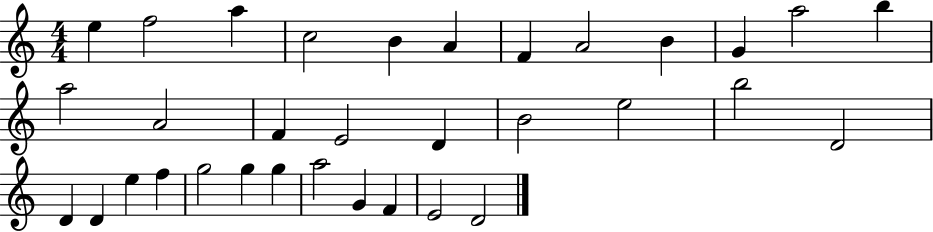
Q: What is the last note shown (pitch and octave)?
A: D4